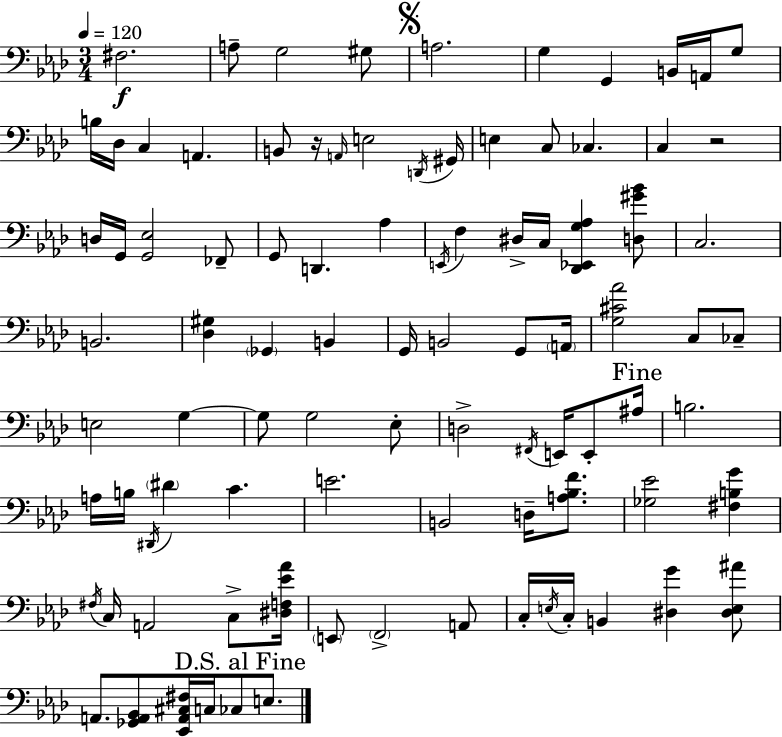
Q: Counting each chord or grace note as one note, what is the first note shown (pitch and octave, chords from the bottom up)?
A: F#3